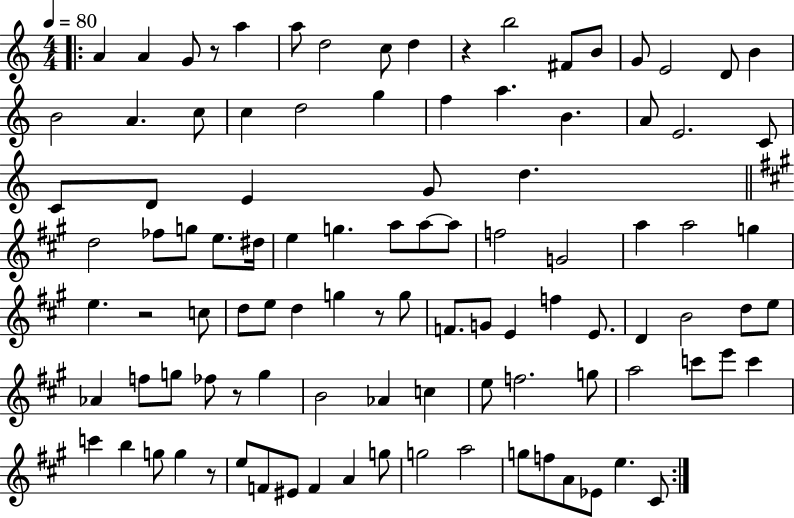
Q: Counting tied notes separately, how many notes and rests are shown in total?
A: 102